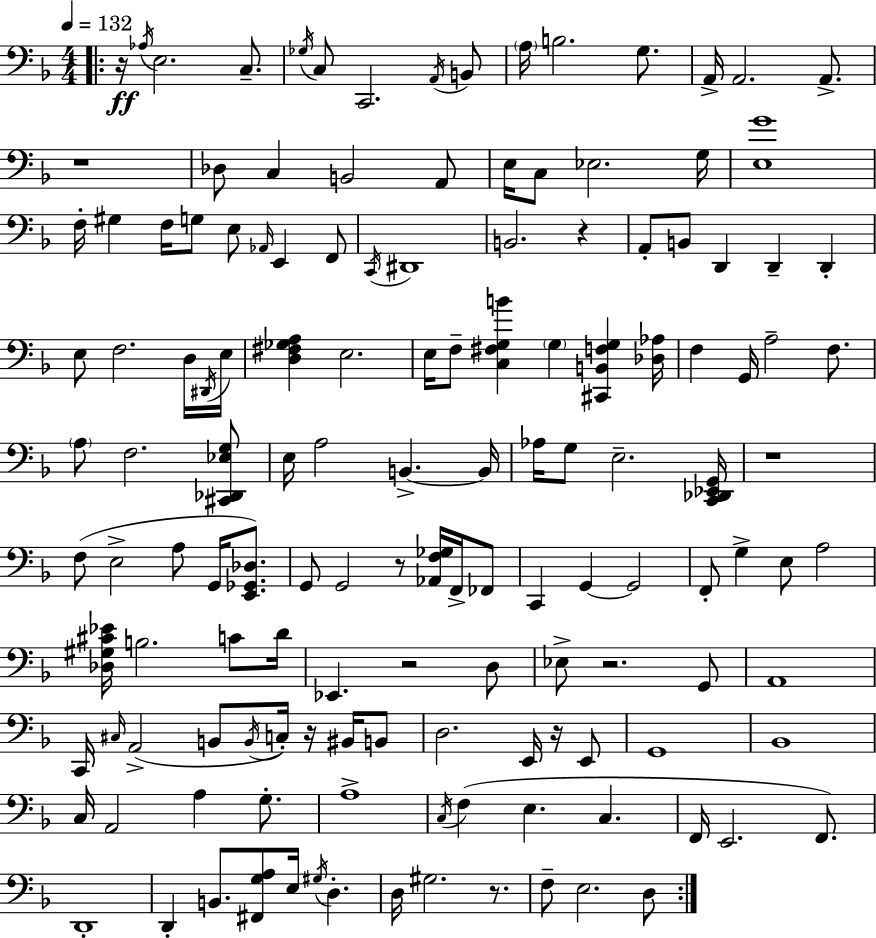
{
  \clef bass
  \numericTimeSignature
  \time 4/4
  \key f \major
  \tempo 4 = 132
  \repeat volta 2 { \bar ".|:" r16\ff \acciaccatura { aes16 } e2. c8.-- | \acciaccatura { ges16 } c8 c,2. \acciaccatura { a,16 } b,8 | \parenthesize a16 b2. g8. | a,16-> a,2. a,8.-> | \break r1 | des8 c4 b,2 a,8 | e16 c8 ees2. g16 | <e g'>1 | \break f16-. gis4 f16 g8 e8 \grace { aes,16 } e,4 f,8 | \acciaccatura { c,16 } dis,1 | b,2. r4 | a,8-. b,8 d,4 d,4-- d,4-. | \break e8 f2. d16 \acciaccatura { dis,16 } e16 | <d fis ges a>4 e2. | e16 f8-- <c fis g b'>4 \parenthesize g4 <cis, b, f g>4 <des aes>16 | f4 g,16 a2-- f8. | \break \parenthesize a8 f2. <cis, des, ees g>8 | e16 a2 b,4.->~ b,16 | aes16 g8 e2.-- <c, des, ees, g,>16 | r1 | \break f8( e2-> a8 g,16 <e, ges, des>8.) | g,8 g,2 r8 <aes, f ges>16 f,16-> fes,8 | c,4 g,4~ g,2 | f,8-. g4-> e8 a2 | \break <des gis cis' ees'>16 b2. c'8 d'16 | ees,4. r2 d8 | ees8-> r2. g,8 | a,1 | \break c,16 \grace { cis16 } a,2->( b,8 \acciaccatura { b,16 } c16-.) r16 bis,16 b,8 | d2. e,16 r16 e,8 | g,1 | bes,1 | \break c16 a,2 a4 g8.-. | a1-> | \acciaccatura { c16 } f4( e4. c4. | f,16 e,2. f,8.) | \break d,1-. | d,4-. b,8. <fis, g a>8 e16 \acciaccatura { gis16 } d4.-. | d16 gis2. r8. | f8-- e2. d8 | \break }
}